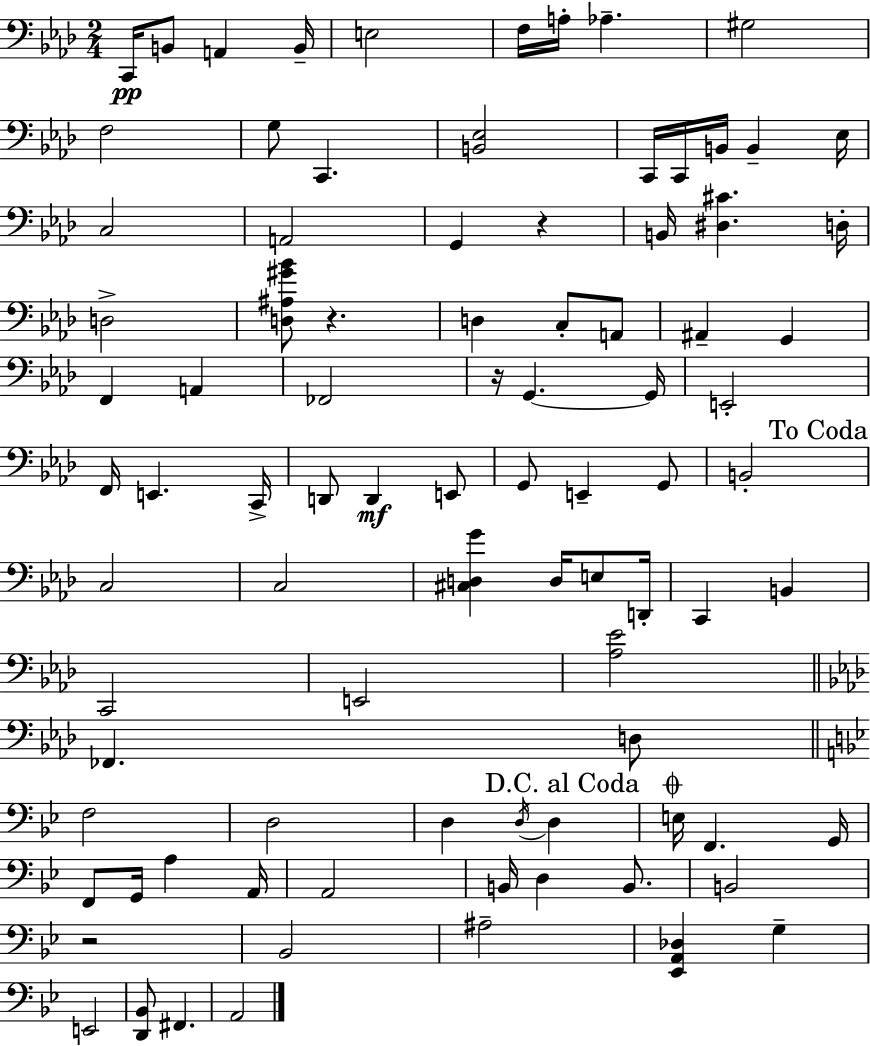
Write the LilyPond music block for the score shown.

{
  \clef bass
  \numericTimeSignature
  \time 2/4
  \key aes \major
  c,16\pp b,8 a,4 b,16-- | e2 | f16 a16-. aes4.-- | gis2 | \break f2 | g8 c,4. | <b, ees>2 | c,16 c,16 b,16 b,4-- ees16 | \break c2 | a,2 | g,4 r4 | b,16 <dis cis'>4. d16-. | \break d2-> | <d ais gis' bes'>8 r4. | d4 c8-. a,8 | ais,4-- g,4 | \break f,4 a,4 | fes,2 | r16 g,4.~ g,16 | e,2-. | \break f,16 e,4. c,16-> | d,8 d,4\mf e,8 | g,8 e,4-- g,8 | b,2-. | \break \once \override Score.RehearsalMark.break-visibility = #begin-of-line-invisible \once \override Score.RehearsalMark.self-alignment-X = #RIGHT \mark "To Coda" c2 | c2 | <cis d g'>4 d16 e8 d,16-. | c,4 b,4 | \break c,2 | e,2 | <aes ees'>2 | \bar "||" \break \key aes \major fes,4. d8 | \bar "||" \break \key bes \major f2 | d2 | d4 \acciaccatura { d16 } d4 | \once \override Score.RehearsalMark.break-visibility = #begin-of-line-invisible \once \override Score.RehearsalMark.self-alignment-X = #RIGHT \mark "D.C. al Coda" <>^\markup { \musicglyph "scripts.coda" } e16 f,4. g,16 | \break f,8 g,16 a4 a,16 | a,2 | b,16 d4 b,8. | b,2 | \break r2 | bes,2 | ais2-- | <ees, a, des>4 g4-- | \break e,2 | <d, bes,>8 fis,4. | a,2 | \bar "|."
}